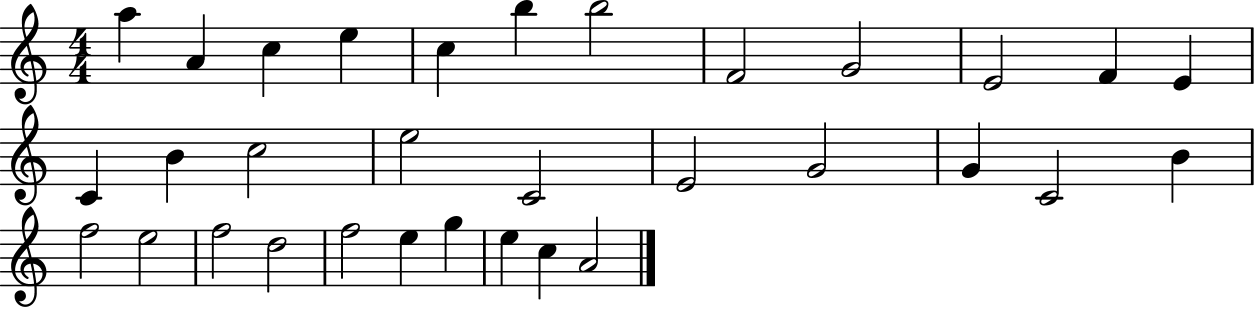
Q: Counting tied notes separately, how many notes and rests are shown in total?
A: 32